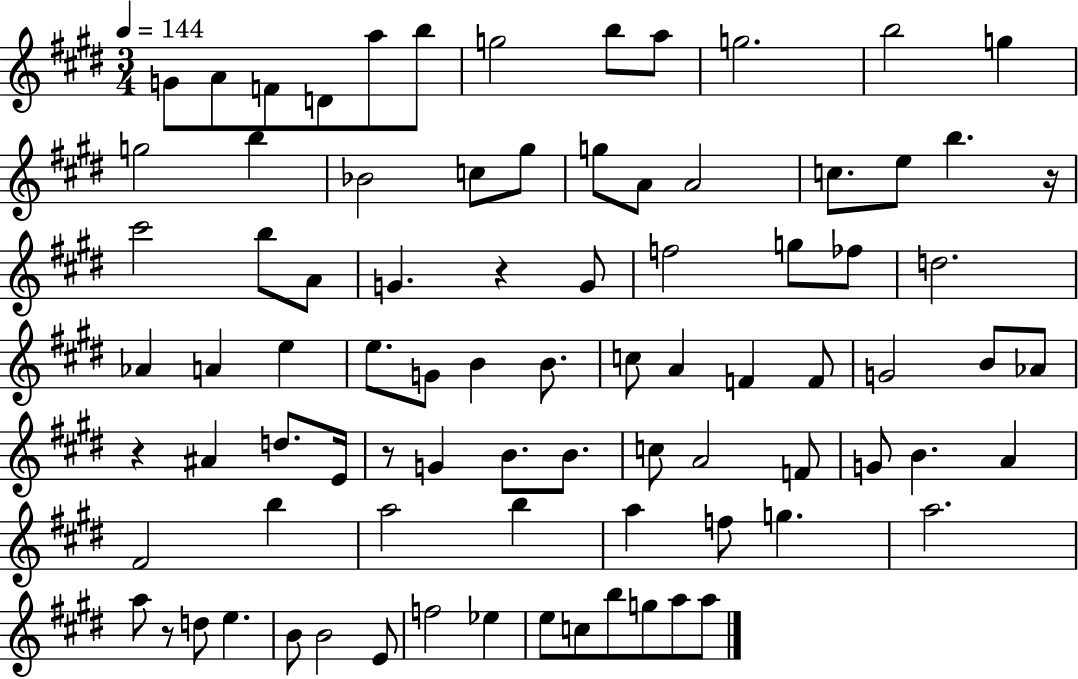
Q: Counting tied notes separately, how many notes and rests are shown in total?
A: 85